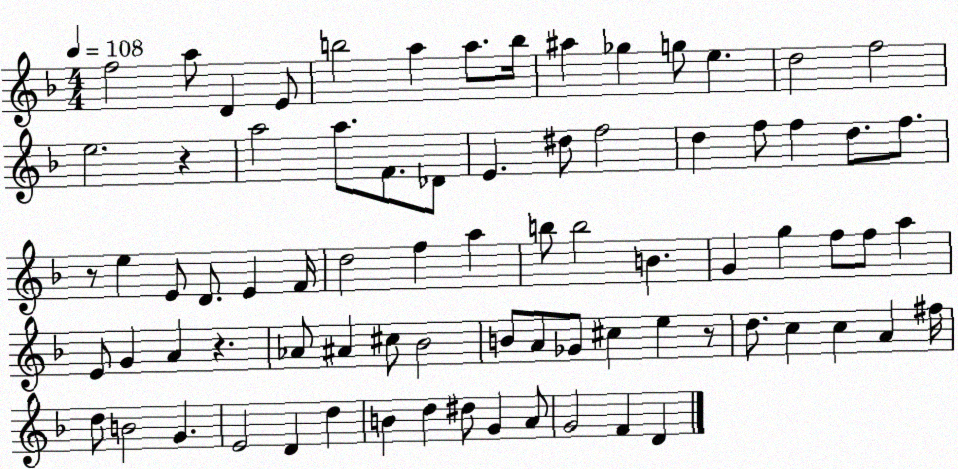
X:1
T:
M:4/4
L:1/8
Q:1/4=108
K:F
f4 a D2 E | =b4 a2 a3/2 =b/2 | ^a2 _g2 =g e3 | d4 f4 |
e6 z2 | a4 a3/2 F3/2 _D | E3 ^d f4 | d2 f f2 d3/2 f3/2 |
z e2 E D3/2 E2 F/2 | d4 f2 a2 | =b =b4 =B3 | G2 g2 f f a2 |
E G2 A2 z3 | _A ^A2 ^c B4 | =B A _G ^c2 e2 z | d3/2 c2 c2 A2 ^f/2 |
d =B4 G3 | E4 D2 d2 | =B2 d2 ^d G2 A | G4 F2 D2 |]